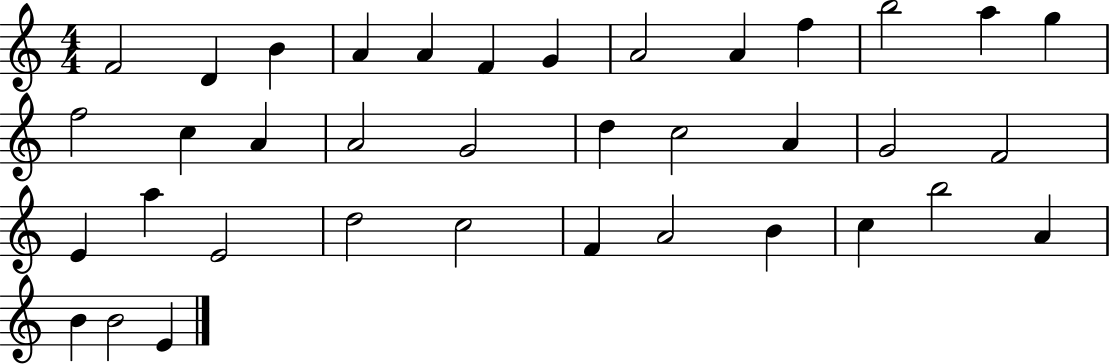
{
  \clef treble
  \numericTimeSignature
  \time 4/4
  \key c \major
  f'2 d'4 b'4 | a'4 a'4 f'4 g'4 | a'2 a'4 f''4 | b''2 a''4 g''4 | \break f''2 c''4 a'4 | a'2 g'2 | d''4 c''2 a'4 | g'2 f'2 | \break e'4 a''4 e'2 | d''2 c''2 | f'4 a'2 b'4 | c''4 b''2 a'4 | \break b'4 b'2 e'4 | \bar "|."
}